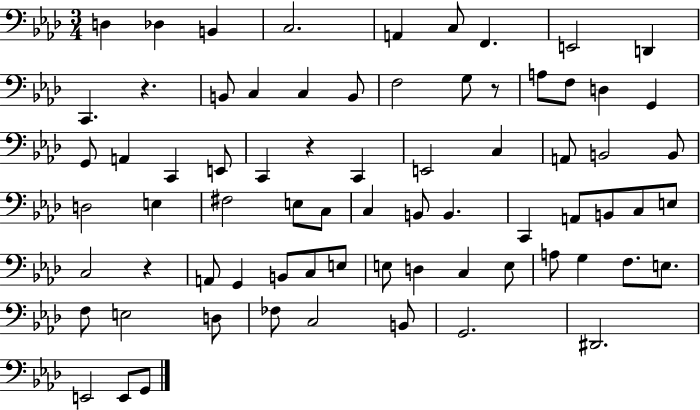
D3/q Db3/q B2/q C3/h. A2/q C3/e F2/q. E2/h D2/q C2/q. R/q. B2/e C3/q C3/q B2/e F3/h G3/e R/e A3/e F3/e D3/q G2/q G2/e A2/q C2/q E2/e C2/q R/q C2/q E2/h C3/q A2/e B2/h B2/e D3/h E3/q F#3/h E3/e C3/e C3/q B2/e B2/q. C2/q A2/e B2/e C3/e E3/e C3/h R/q A2/e G2/q B2/e C3/e E3/e E3/e D3/q C3/q E3/e A3/e G3/q F3/e. E3/e. F3/e E3/h D3/e Fb3/e C3/h B2/e G2/h. D#2/h. E2/h E2/e G2/e